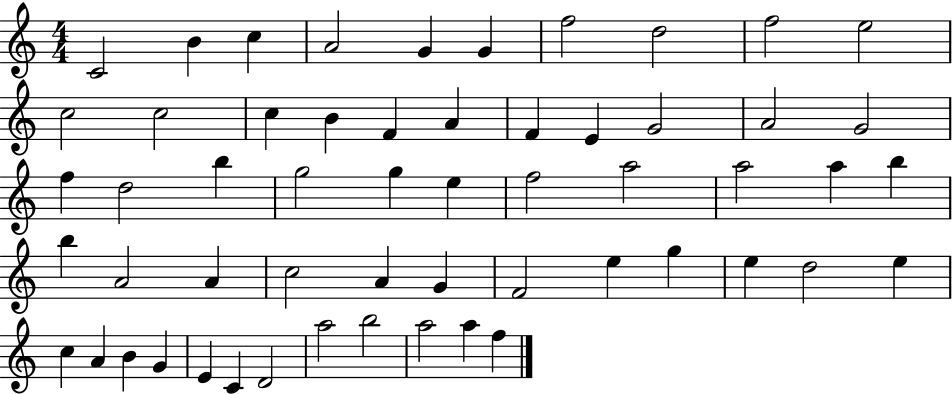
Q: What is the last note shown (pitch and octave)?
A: F5